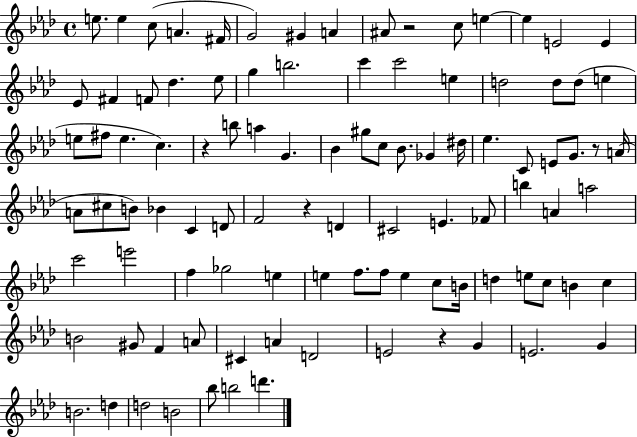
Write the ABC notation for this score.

X:1
T:
M:C
L:1/8
K:Ab
=e3/2 =e2 (c =A3 ^F/2 | G4) ^G2 =A2 | ^A z4 c =e2- | =e2 =E4 =E2 |
E ^F2 =F d3 e | g2 =b6 | c'2 c'4 =e2 | =d4 =d (=d =e2 |
=e ^f =e3 c3) | z2 =b =a2 G3 | B2 ^g c B3/2 _G2 ^d/2 | e3 C =E G3/2 z (=A/2 |
=A ^c =B) _B2 =C2 =D | F4 z2 =D2 | ^C4 =E3 _F | =b2 =A2 =a4 |
c'4 =e'4 | f2 _g4 =e2 | =e2 f3/2 f =e2 c =B/2 | =d2 =e c =B2 c2 |
=B4 ^G F2 =A | ^C2 =A2 =D4 | =E4 z2 G2 | =E6 G2 |
=B6 =d2 | =d4 =B4 | b =b4 =d'3 |]